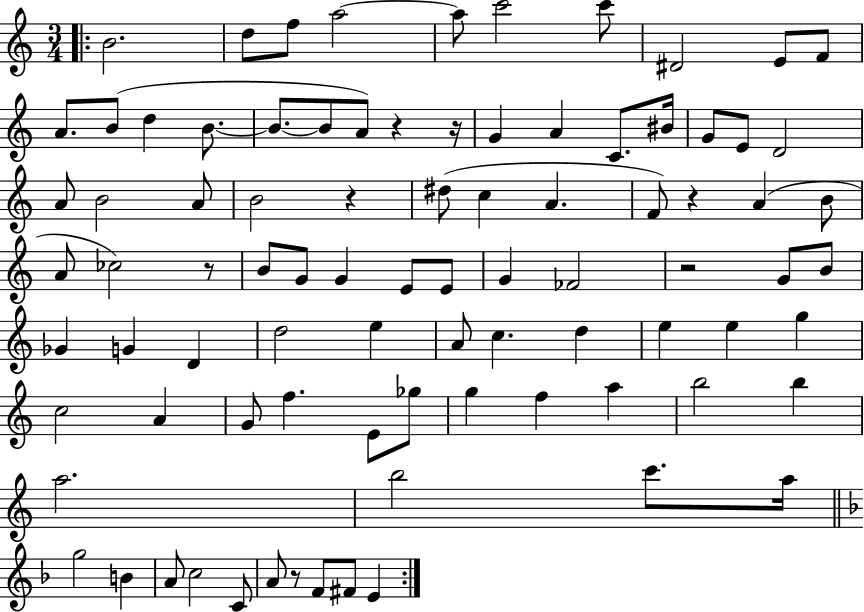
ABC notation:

X:1
T:
M:3/4
L:1/8
K:C
|: B6 | d f a4- | a c'4 c' | ^D4 E F |
A3/2 (B d2 B3/2- | B3/2- B A) z2 z/2 | G2 A2 C3/2 ^B/2 | G E D4 |
A B4 A | B4 z2 | (^d c2 A3 | F) z2 (A2 B |
A _c4) z | B G G2 E E | G2 _F4 | z4 G B |
_G2 =G2 D2 | d4 e2 | A c3 d2 | e2 e2 g2 |
c4 A2 | G f3 E _g | g2 f2 a2 | b4 b2 |
a6 | b4 c'3/2 a/2 ||
K:Dm
g4 =B2 | A c4 C | A z F ^F E2 :|